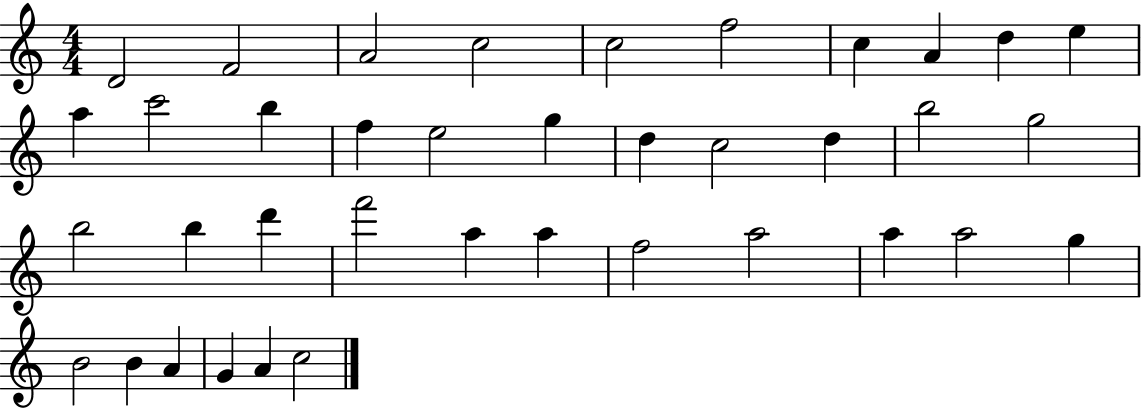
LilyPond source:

{
  \clef treble
  \numericTimeSignature
  \time 4/4
  \key c \major
  d'2 f'2 | a'2 c''2 | c''2 f''2 | c''4 a'4 d''4 e''4 | \break a''4 c'''2 b''4 | f''4 e''2 g''4 | d''4 c''2 d''4 | b''2 g''2 | \break b''2 b''4 d'''4 | f'''2 a''4 a''4 | f''2 a''2 | a''4 a''2 g''4 | \break b'2 b'4 a'4 | g'4 a'4 c''2 | \bar "|."
}